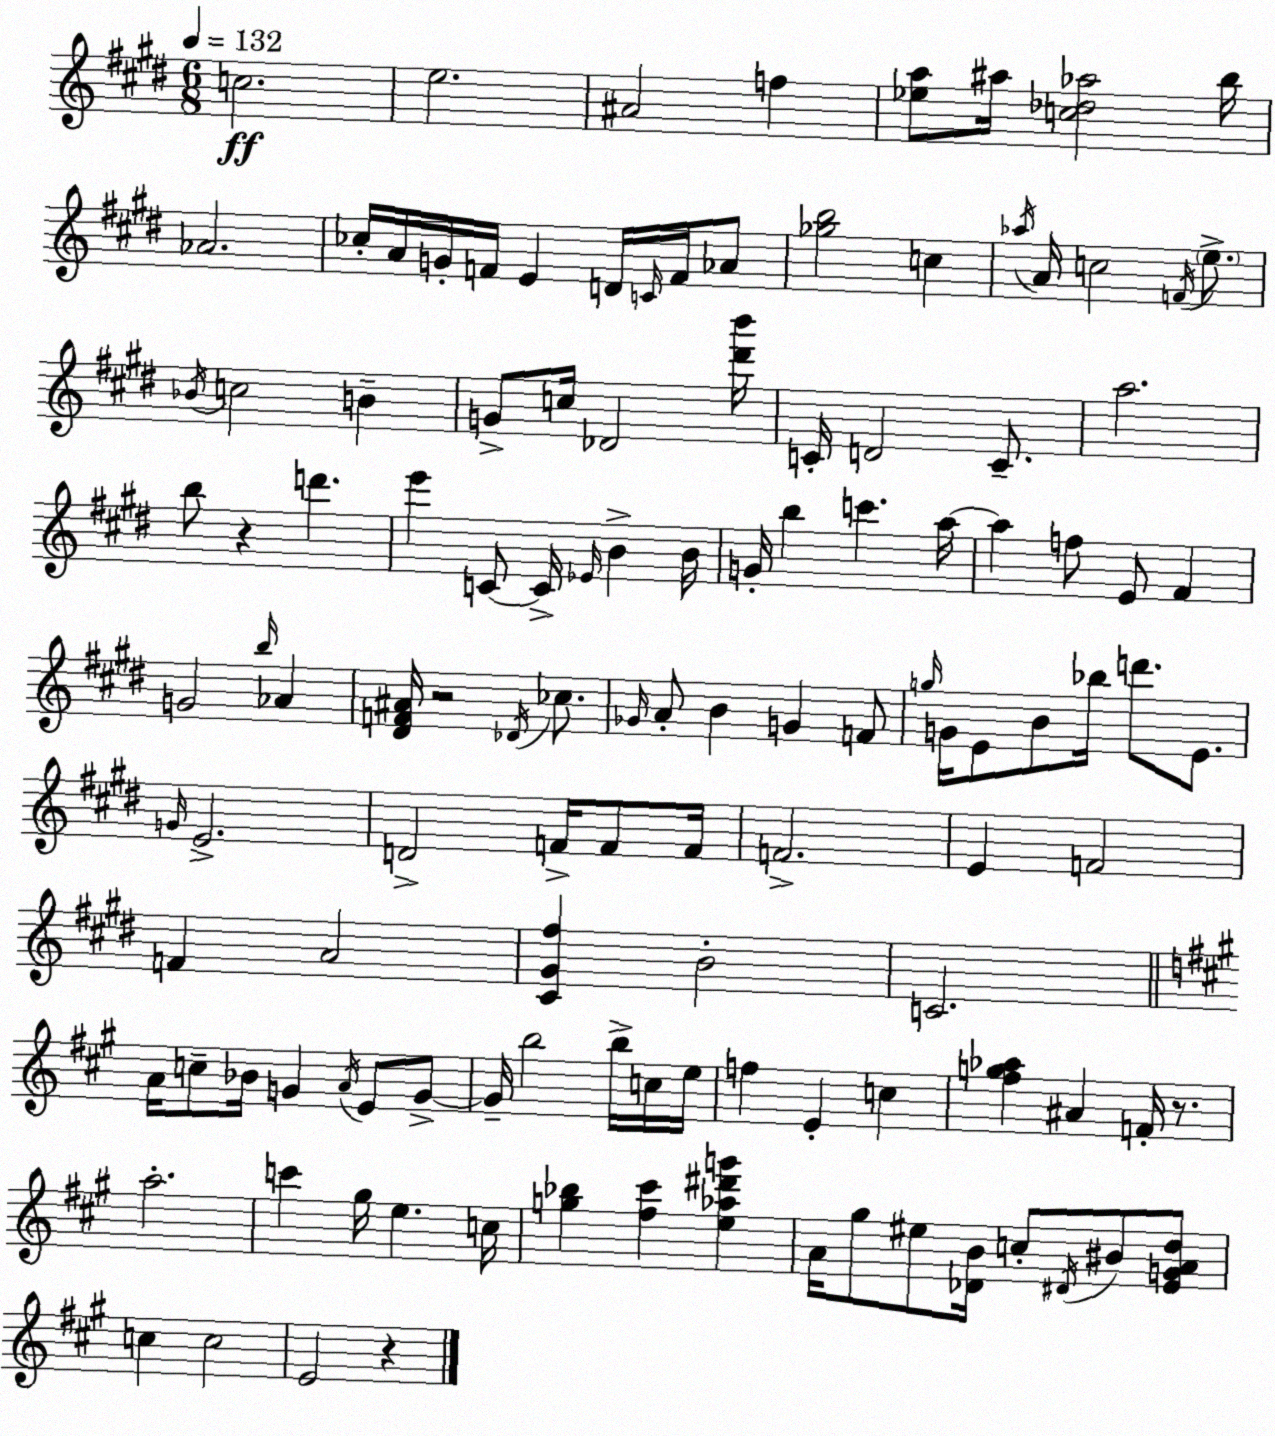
X:1
T:
M:6/8
L:1/8
Q:1/4=132
K:E
!ff!=c6 | e6 | ^A4 =f2 | [_ea] ^a/2 [=c_d_a]4 b/2 |
_A6 | ._c/2 A/2 .=G/2 =F/2 E2 =D/2 {=C/2} =F/2 _A | [_gb]4 =c2 | {/_a/2} =A/2 =c4 {/=F/2} !accent!e3/2 |
{/_B/2} =c4 !tenuto!=B2 | !accent!=G =c/2 _D4 [^d'b']/2 | .=C/2 =D4 !tenuto!=C3/2 | a6 |
b z2 =d'3 | e'2 =C- !accent!=C/2 {_E/2} !accent!B2 B/2 | .=G/2 b2 =c'3 a/2- | a2 =f E ^F2 |
=G4 {b/2} _A2 | [D=F^A]/2 z4 {/_D/2} _c3/2 | {_G/2} .A B2 =G2 =F | {=g/2} =G/2 E B _b/2 =d'3/2 E3/2 |
{=G/2} !accent!E6 | !accent!=D4 !accent!=F/2 =F =F/2 | !accent!=F6 | E2 =F4 |
=F2 A4 | [CGf]2 .B4 | =C6 ||
K:A
A/2 !tenuto!=c _B/2 =G2 {/A/2} E !accent!=G- | !tenuto!=G/2 b4 !accent!b/2 =c/2 e/2 | =f2 .E2 =c2 | [f=g_a]2 ^A2 .=F/2 z3/2 |
.a6 | =c'2 g/2 e3 =c/2 | [=g_b]2 [fc']2 [e_a^d'=g']2 | A/2 g ^e [_DB]/2 .=c {/^D/2} ^B [=E=GA=d] |
=c2 =c4 | E4 z2 |]